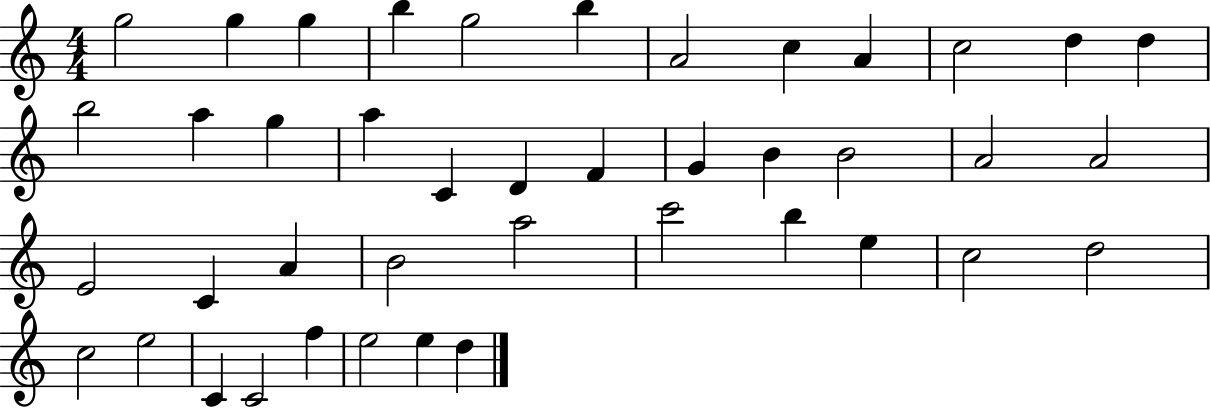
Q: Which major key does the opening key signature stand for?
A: C major